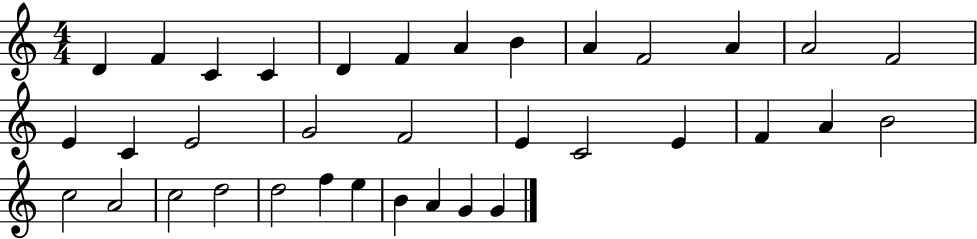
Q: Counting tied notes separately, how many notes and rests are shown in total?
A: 35